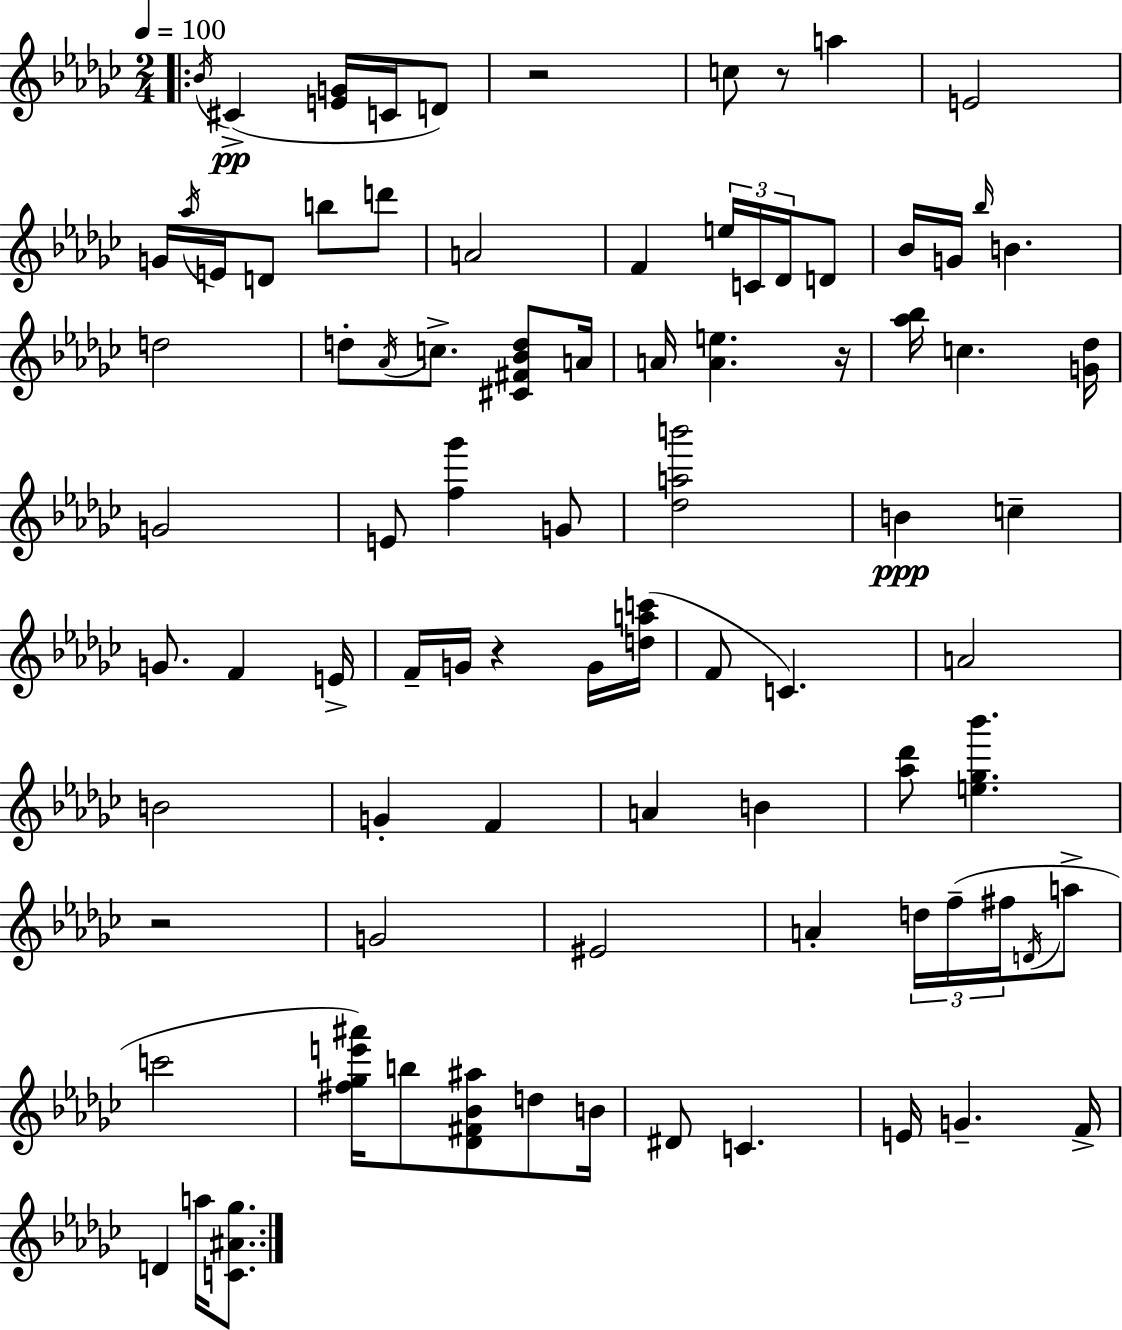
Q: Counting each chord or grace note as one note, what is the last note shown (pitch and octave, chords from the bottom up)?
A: [C4,A#4,Gb5]